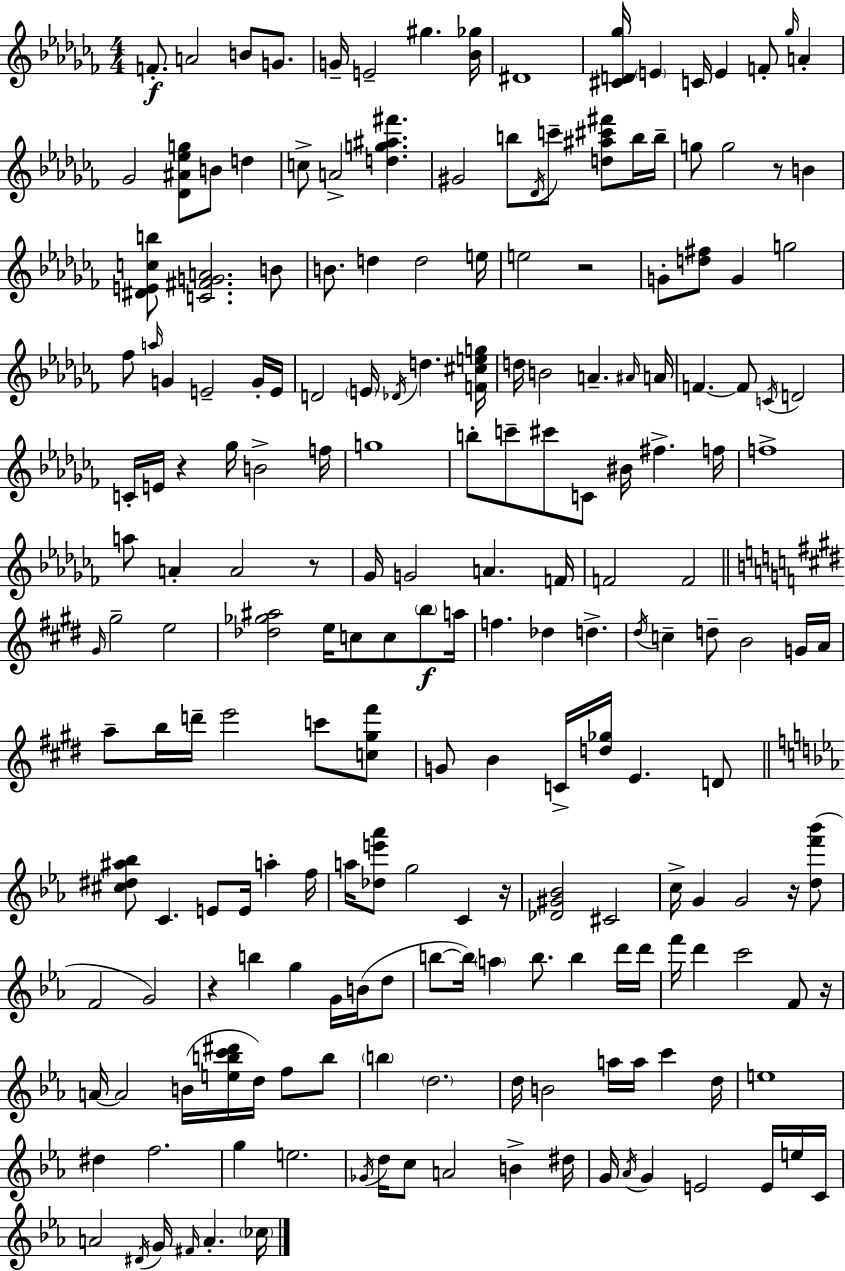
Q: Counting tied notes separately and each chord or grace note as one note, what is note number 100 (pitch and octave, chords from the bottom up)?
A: D5